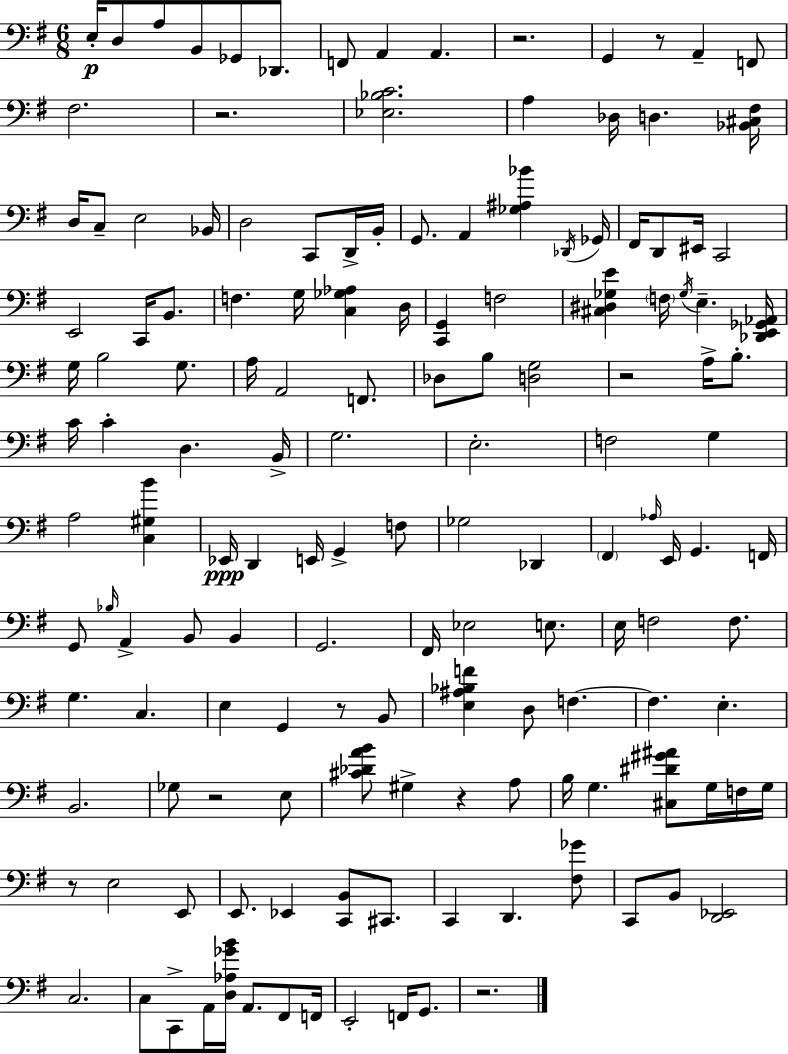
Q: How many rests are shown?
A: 9